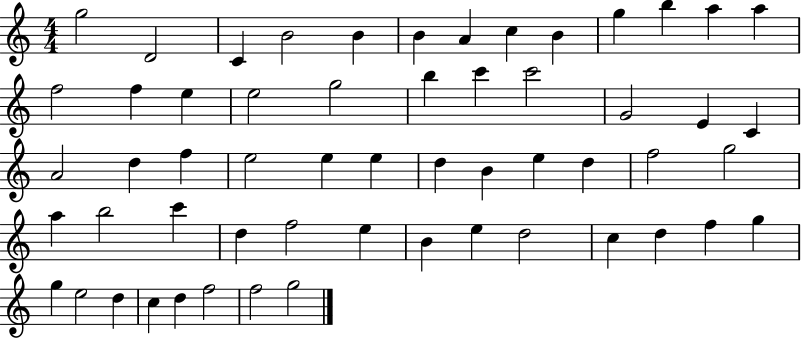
{
  \clef treble
  \numericTimeSignature
  \time 4/4
  \key c \major
  g''2 d'2 | c'4 b'2 b'4 | b'4 a'4 c''4 b'4 | g''4 b''4 a''4 a''4 | \break f''2 f''4 e''4 | e''2 g''2 | b''4 c'''4 c'''2 | g'2 e'4 c'4 | \break a'2 d''4 f''4 | e''2 e''4 e''4 | d''4 b'4 e''4 d''4 | f''2 g''2 | \break a''4 b''2 c'''4 | d''4 f''2 e''4 | b'4 e''4 d''2 | c''4 d''4 f''4 g''4 | \break g''4 e''2 d''4 | c''4 d''4 f''2 | f''2 g''2 | \bar "|."
}